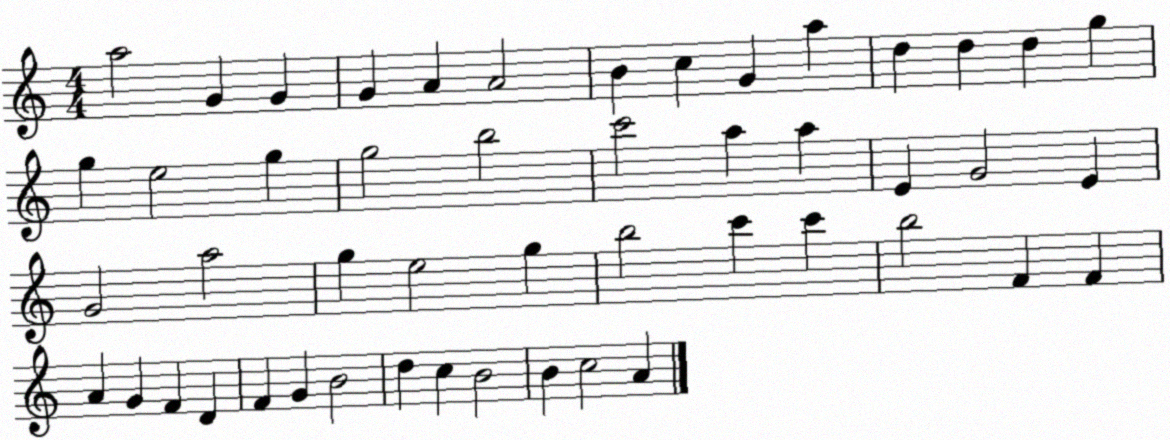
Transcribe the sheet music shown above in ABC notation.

X:1
T:
M:4/4
L:1/8
K:C
a4 G2 G2 | G2 A2 A4 | B2 c2 G2 a2 | d2 d2 d2 g2 |
g2 e4 g2 | g4 b4 | c'4 a2 a2 | E2 G4 E2 |
G4 a4 | g2 e4 g2 | b4 c'2 c'2 | b4 F2 F2 |
A2 G2 F2 D2 | F2 G2 B4 | d2 c2 B4 | B2 c4 A2 |]